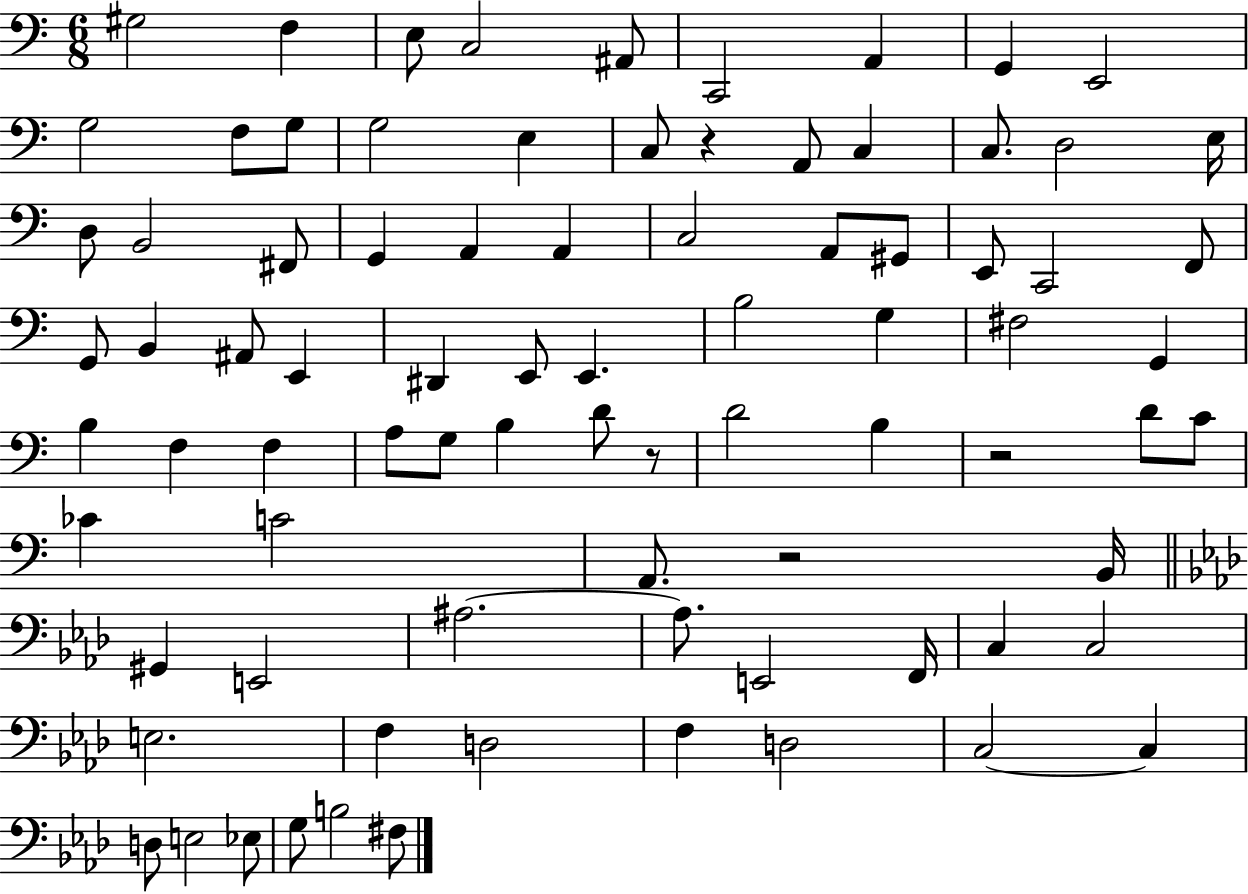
{
  \clef bass
  \numericTimeSignature
  \time 6/8
  \key c \major
  gis2 f4 | e8 c2 ais,8 | c,2 a,4 | g,4 e,2 | \break g2 f8 g8 | g2 e4 | c8 r4 a,8 c4 | c8. d2 e16 | \break d8 b,2 fis,8 | g,4 a,4 a,4 | c2 a,8 gis,8 | e,8 c,2 f,8 | \break g,8 b,4 ais,8 e,4 | dis,4 e,8 e,4. | b2 g4 | fis2 g,4 | \break b4 f4 f4 | a8 g8 b4 d'8 r8 | d'2 b4 | r2 d'8 c'8 | \break ces'4 c'2 | a,8. r2 b,16 | \bar "||" \break \key aes \major gis,4 e,2 | ais2.~ | ais8. e,2 f,16 | c4 c2 | \break e2. | f4 d2 | f4 d2 | c2~ c4 | \break d8 e2 ees8 | g8 b2 fis8 | \bar "|."
}